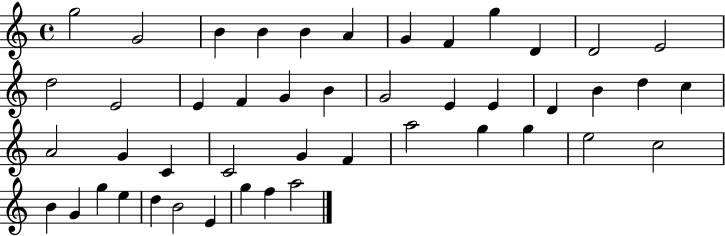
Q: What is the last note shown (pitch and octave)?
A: A5